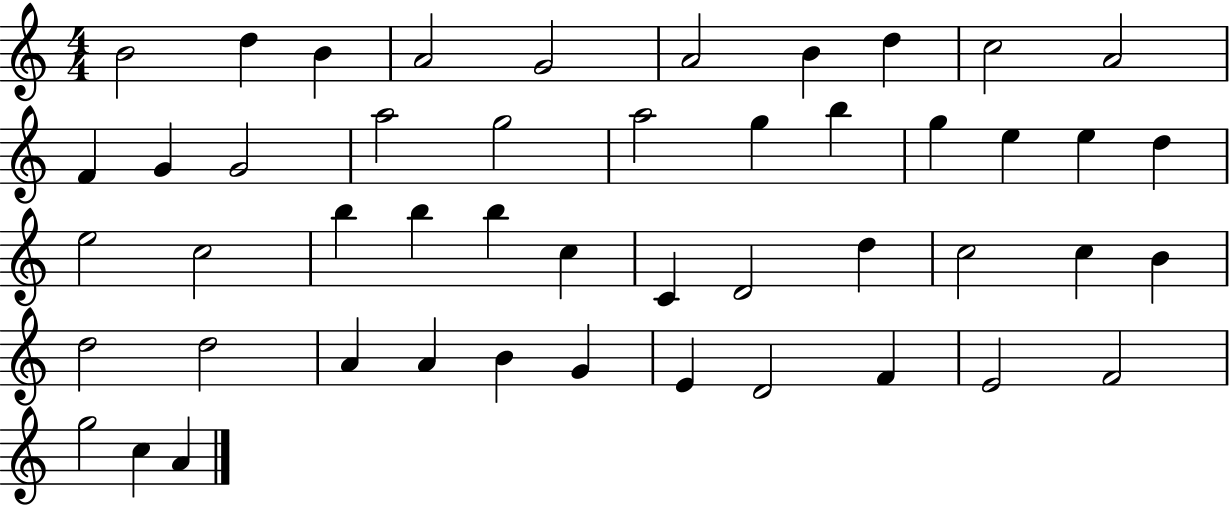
B4/h D5/q B4/q A4/h G4/h A4/h B4/q D5/q C5/h A4/h F4/q G4/q G4/h A5/h G5/h A5/h G5/q B5/q G5/q E5/q E5/q D5/q E5/h C5/h B5/q B5/q B5/q C5/q C4/q D4/h D5/q C5/h C5/q B4/q D5/h D5/h A4/q A4/q B4/q G4/q E4/q D4/h F4/q E4/h F4/h G5/h C5/q A4/q